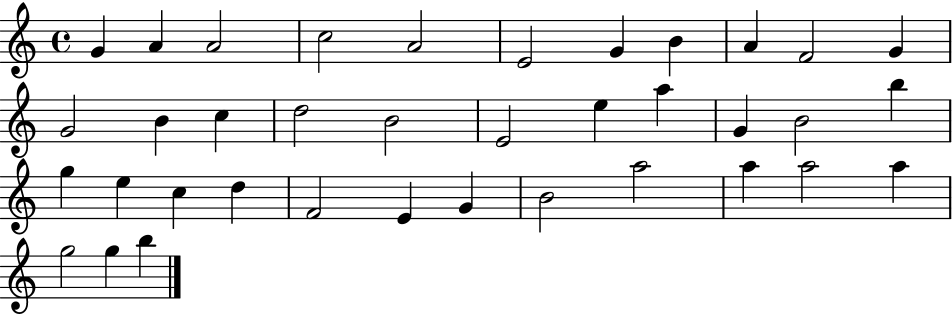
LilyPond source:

{
  \clef treble
  \time 4/4
  \defaultTimeSignature
  \key c \major
  g'4 a'4 a'2 | c''2 a'2 | e'2 g'4 b'4 | a'4 f'2 g'4 | \break g'2 b'4 c''4 | d''2 b'2 | e'2 e''4 a''4 | g'4 b'2 b''4 | \break g''4 e''4 c''4 d''4 | f'2 e'4 g'4 | b'2 a''2 | a''4 a''2 a''4 | \break g''2 g''4 b''4 | \bar "|."
}